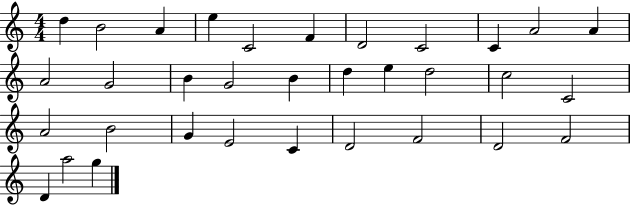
X:1
T:
M:4/4
L:1/8
K:C
d2 B4 A2 | e2 C4 F2 | D4 C4 | C2 A4 A2 |
A4 G4 | B2 G4 B2 | d2 e2 d4 | c4 C4 |
A4 B4 | G2 E4 C2 | D4 F4 | D4 F4 |
D2 a4 g2 |]